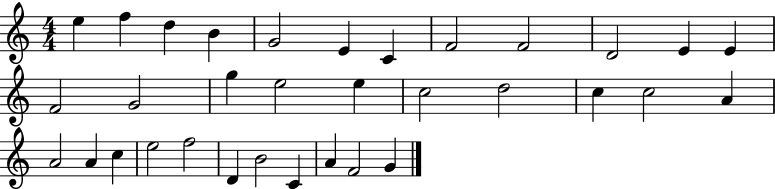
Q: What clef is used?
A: treble